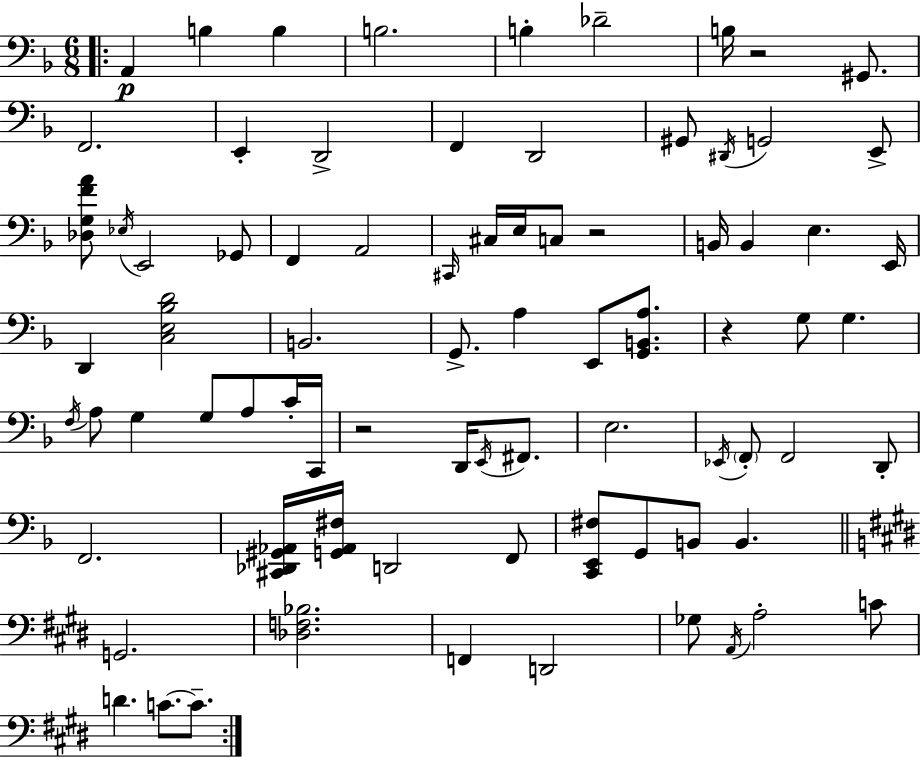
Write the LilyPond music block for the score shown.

{
  \clef bass
  \numericTimeSignature
  \time 6/8
  \key d \minor
  \repeat volta 2 { \bar ".|:" a,4\p b4 b4 | b2. | b4-. des'2-- | b16 r2 gis,8. | \break f,2. | e,4-. d,2-> | f,4 d,2 | gis,8 \acciaccatura { dis,16 } g,2 e,8-> | \break <des g f' a'>8 \acciaccatura { ees16 } e,2 ges,8 | f,4 a,2 | \grace { cis,16 } cis16 e16 c8 r2 | b,16 b,4 e4. e,16 | \break d,4 <c e bes d'>2 | b,2. | g,8.-> a4 e,8 <g, b, a>8. | r4 g8 g4. | \break \acciaccatura { f16 } a8 g4 g8 a8 c'16-. c,16 | r2 d,16 \acciaccatura { e,16 } fis,8. | e2. | \acciaccatura { ees,16 } \parenthesize f,8-. f,2 d,8-. | \break f,2. | <cis, des, gis, aes,>16 <g, aes, fis>16 d,2 f,8 | <c, e, fis>8 g,8 b,8 b,4. | \bar "||" \break \key e \major g,2. | <des f bes>2. | f,4 d,2 | ges8 \acciaccatura { a,16 } a2-. c'8 | \break d'4. c'8.~ c'8.-- | }
}